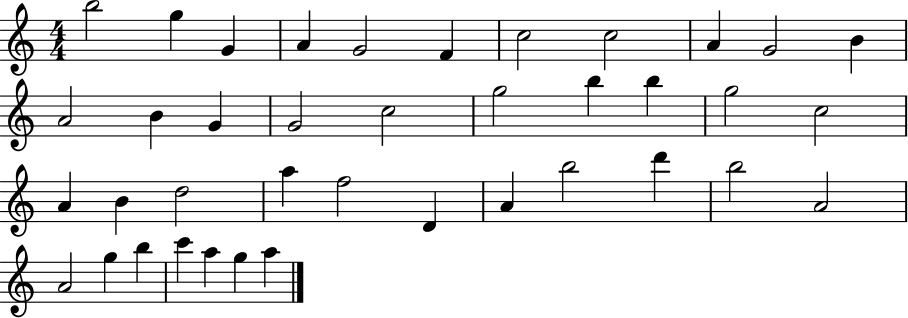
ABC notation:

X:1
T:
M:4/4
L:1/8
K:C
b4 g2 G2 | A2 G4 F2 | c4 c4 | A2 G4 B2 |
A4 B2 G2 | G4 c4 | g4 b2 b2 | g4 c4 |
A2 B2 d4 | a2 f4 D2 | A2 b4 d'2 | b4 A4 |
A4 g2 b2 | c'2 a2 g2 a2 |]